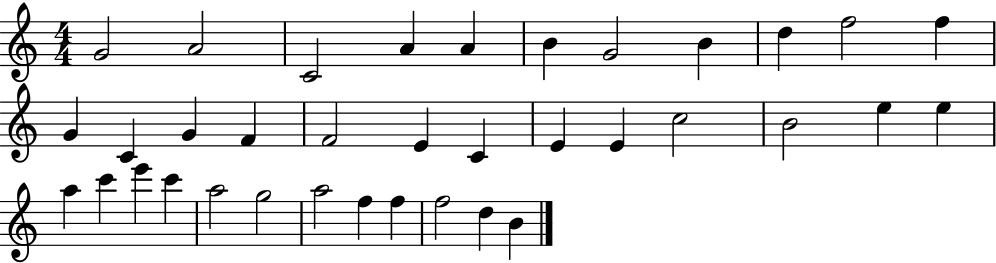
G4/h A4/h C4/h A4/q A4/q B4/q G4/h B4/q D5/q F5/h F5/q G4/q C4/q G4/q F4/q F4/h E4/q C4/q E4/q E4/q C5/h B4/h E5/q E5/q A5/q C6/q E6/q C6/q A5/h G5/h A5/h F5/q F5/q F5/h D5/q B4/q